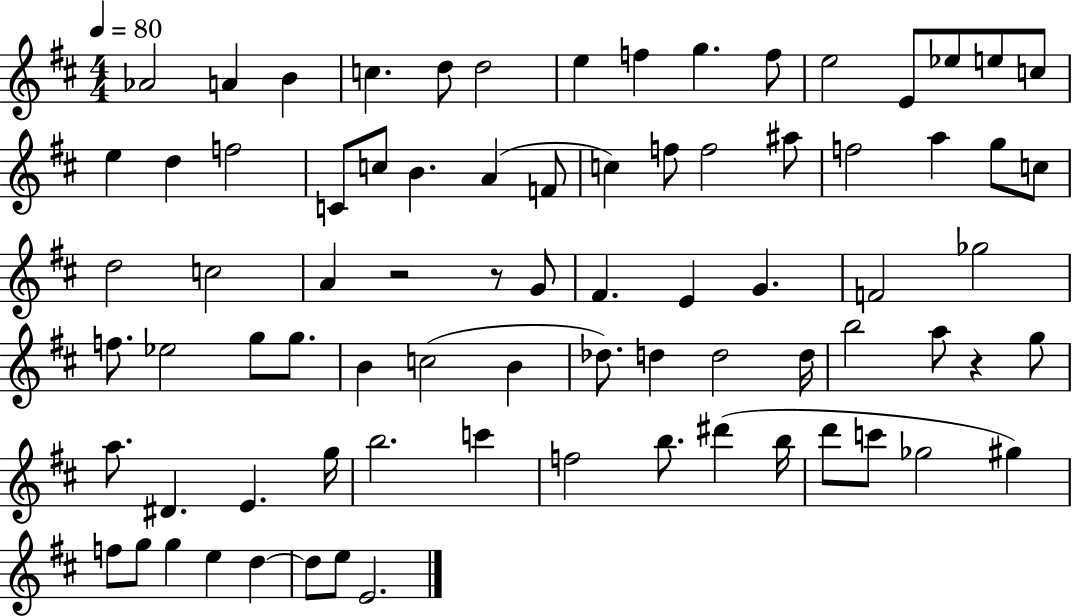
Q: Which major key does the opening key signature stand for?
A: D major